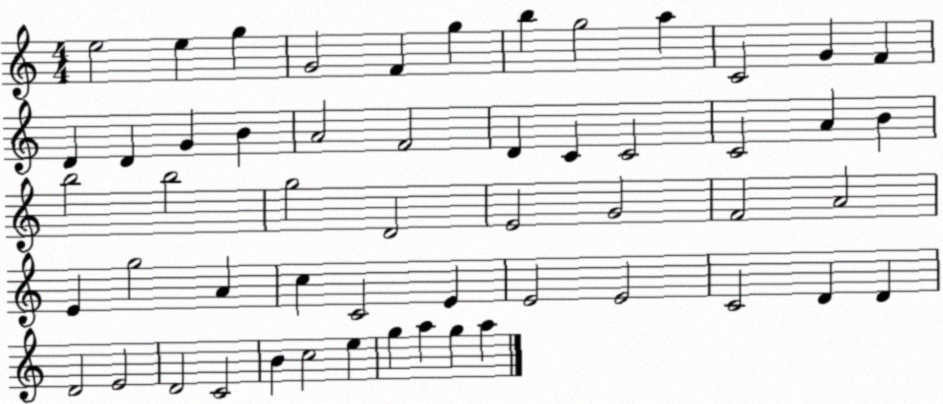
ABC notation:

X:1
T:
M:4/4
L:1/8
K:C
e4 e2 g2 | G4 F2 g2 | b2 g4 a2 | C4 G2 F2 |
D2 D2 G2 B2 | A4 F4 | D2 C2 C4 | C4 A2 B2 |
b4 b4 | g4 D4 | E4 G4 | F4 A4 |
E2 g4 A2 | c2 C4 E2 | E4 E4 | C4 D2 D2 |
D4 E4 | D4 C4 | B2 c4 e2 | g2 a2 g2 a2 |]